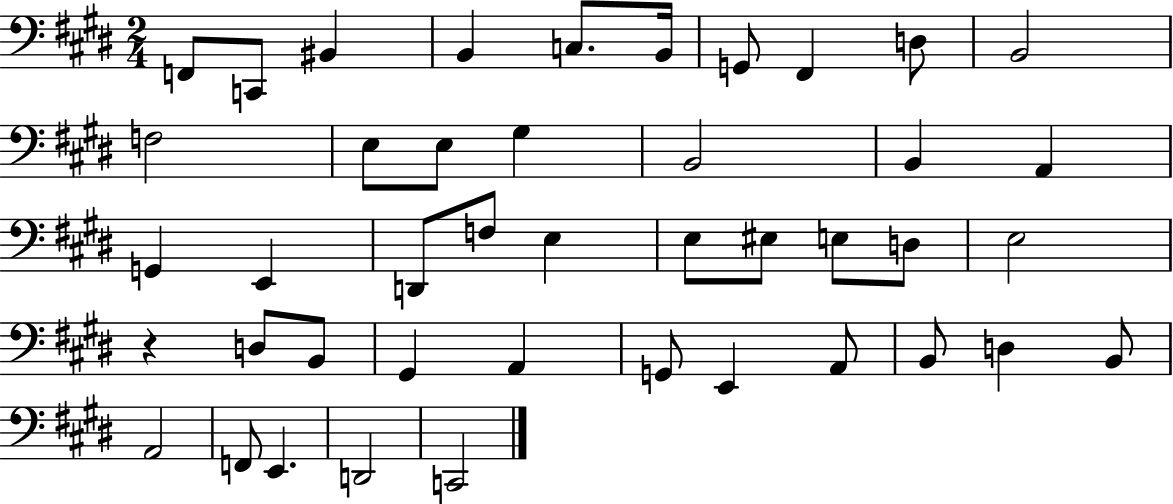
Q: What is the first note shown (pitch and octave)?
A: F2